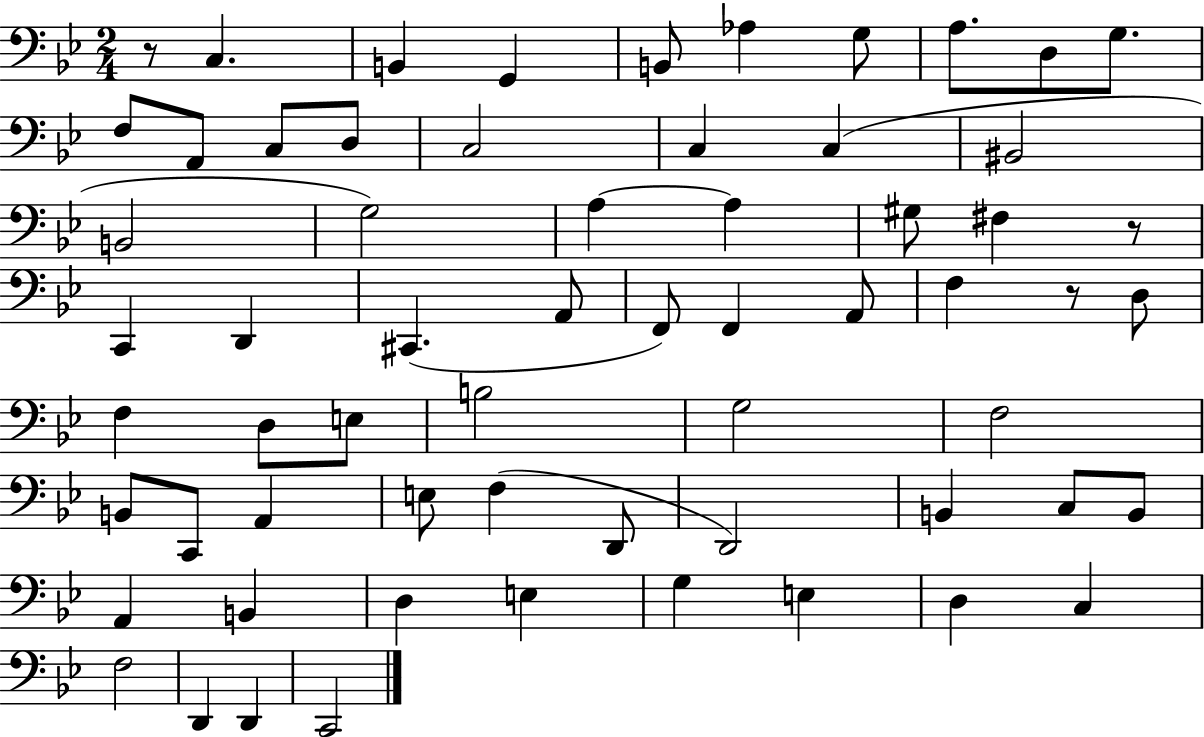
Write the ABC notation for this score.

X:1
T:
M:2/4
L:1/8
K:Bb clef=bass
z C,3 | =B,,2 G,,2 | =B,, _A,2 G, | A,3/2 D, G,3/2 |
F, A,, C, D, | C,4 | C,2 (C,2 | ^B,,4 |
=B,,4 | G,4) | A,2- A,2 | ^G, ^F,2 z |
C,,2 D,,2 | (^C,,3 A,, | F,,) F,,2 A,, | F,2 z D, |
F,2 D, =E, | =B,4 | G,4 | F,4 |
=B,, C,, A,,2 | =E, (F,2 D,, | D,,4) | =B,,2 C, =B,, |
A,,2 =B,,2 | D,2 =E,2 | G,2 =E,2 | D,2 C,2 |
F,4 | D,,2 D,,2 | C,,4 |]